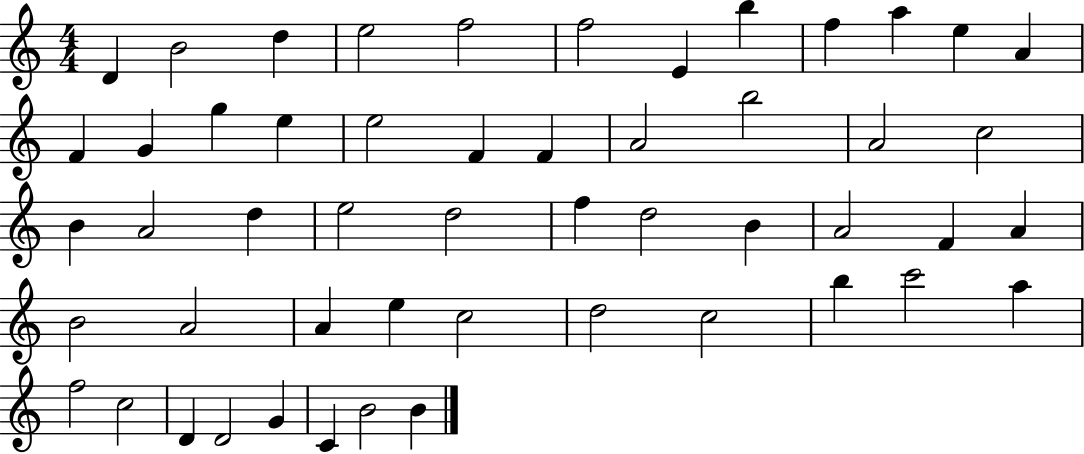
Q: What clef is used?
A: treble